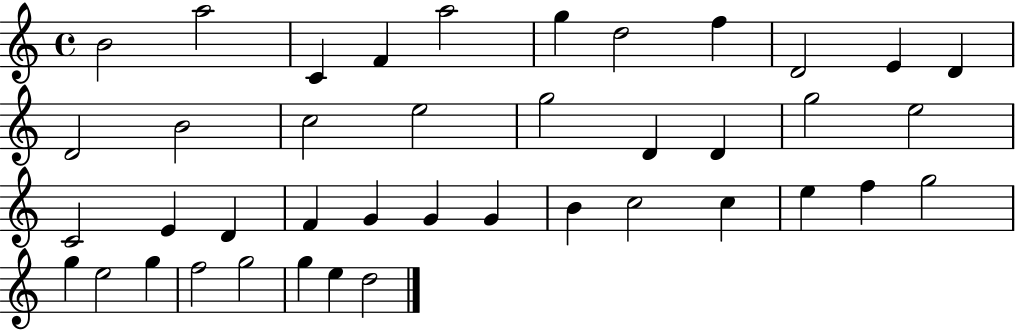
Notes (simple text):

B4/h A5/h C4/q F4/q A5/h G5/q D5/h F5/q D4/h E4/q D4/q D4/h B4/h C5/h E5/h G5/h D4/q D4/q G5/h E5/h C4/h E4/q D4/q F4/q G4/q G4/q G4/q B4/q C5/h C5/q E5/q F5/q G5/h G5/q E5/h G5/q F5/h G5/h G5/q E5/q D5/h